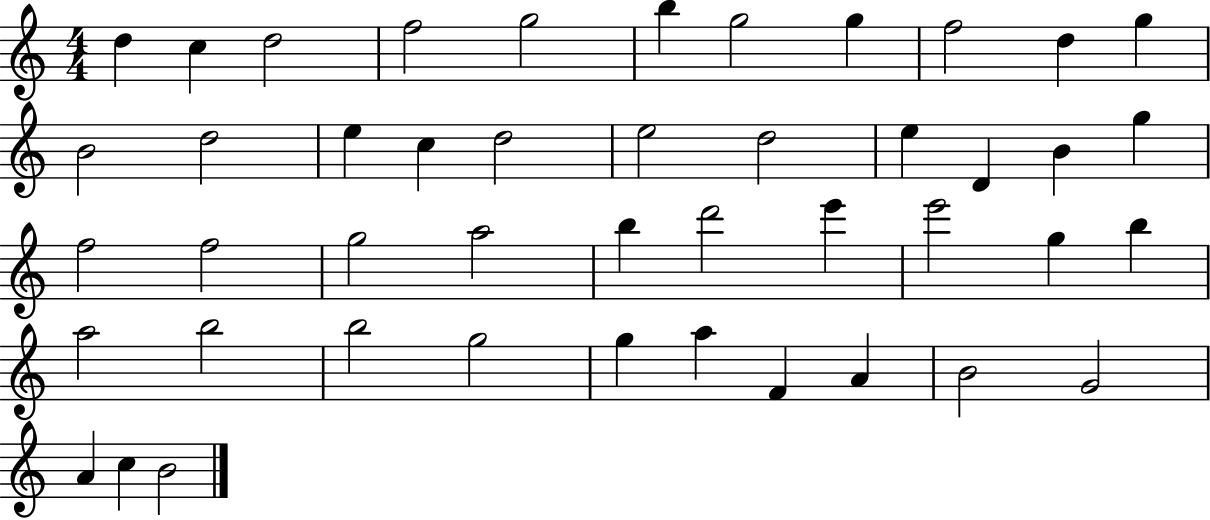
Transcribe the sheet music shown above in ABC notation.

X:1
T:
M:4/4
L:1/8
K:C
d2 c2 d4 | f4 g4 | b2 g4 g2 | f4 d2 g2 |
B4 d4 | e2 c2 d4 | e4 d4 | e2 D2 B2 g2 |
f4 f4 | g4 a4 | b2 d'4 e'2 | e'4 g2 b2 |
a4 b4 | b4 g4 | g2 a2 F2 A2 | B4 G4 |
A2 c2 B4 |]